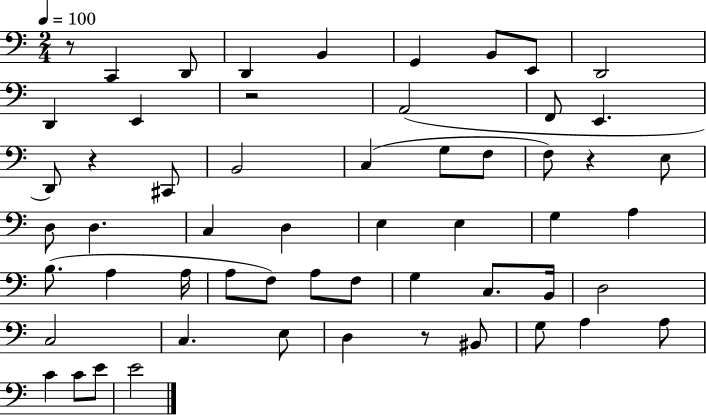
X:1
T:
M:2/4
L:1/8
Q:1/4=100
K:C clef=bass
z C,,2 D,, | D,,2 B,,2 | G,,2 B,, E,, | D,,4 |
D,,2 E,,2 | z4 | (A,,4 | F,, E,,3 |
D,,) z2 ^C,, | B,,4 | (C,2 G, F, | F,) z2 E, |
D, D,3 | C,2 D,2 | E,2 E,2 | G,2 A,2 |
(B,3/2 A,2 A,/2 | A, F,) A, F, | G,2 C,3/2 B,,/2 | D,4 |
C,4 | C,3 E, | D,2 z ^B,, | G, A,2 A, |
C2 C E | E4 |]